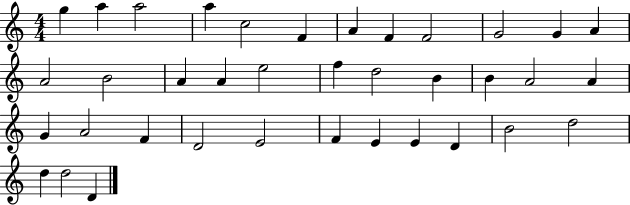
{
  \clef treble
  \numericTimeSignature
  \time 4/4
  \key c \major
  g''4 a''4 a''2 | a''4 c''2 f'4 | a'4 f'4 f'2 | g'2 g'4 a'4 | \break a'2 b'2 | a'4 a'4 e''2 | f''4 d''2 b'4 | b'4 a'2 a'4 | \break g'4 a'2 f'4 | d'2 e'2 | f'4 e'4 e'4 d'4 | b'2 d''2 | \break d''4 d''2 d'4 | \bar "|."
}